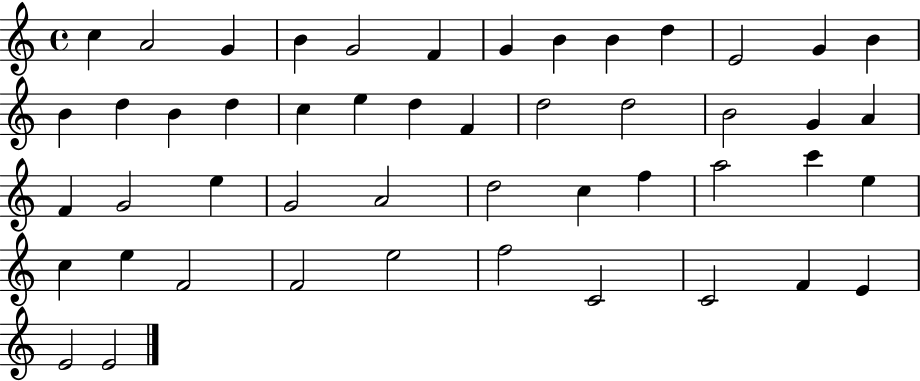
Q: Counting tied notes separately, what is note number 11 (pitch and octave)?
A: E4